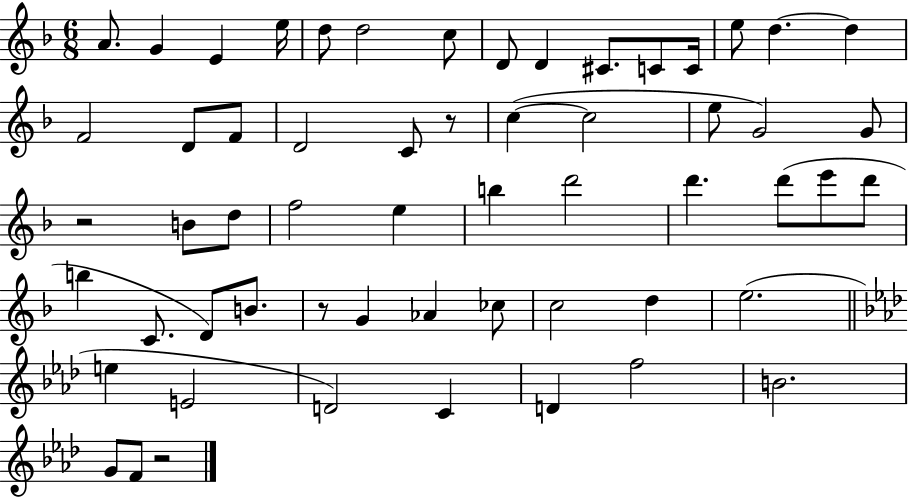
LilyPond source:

{
  \clef treble
  \numericTimeSignature
  \time 6/8
  \key f \major
  a'8. g'4 e'4 e''16 | d''8 d''2 c''8 | d'8 d'4 cis'8. c'8 c'16 | e''8 d''4.~ d''4 | \break f'2 d'8 f'8 | d'2 c'8 r8 | c''4~( c''2 | e''8 g'2) g'8 | \break r2 b'8 d''8 | f''2 e''4 | b''4 d'''2 | d'''4. d'''8( e'''8 d'''8 | \break b''4 c'8. d'8) b'8. | r8 g'4 aes'4 ces''8 | c''2 d''4 | e''2.( | \break \bar "||" \break \key aes \major e''4 e'2 | d'2) c'4 | d'4 f''2 | b'2. | \break g'8 f'8 r2 | \bar "|."
}